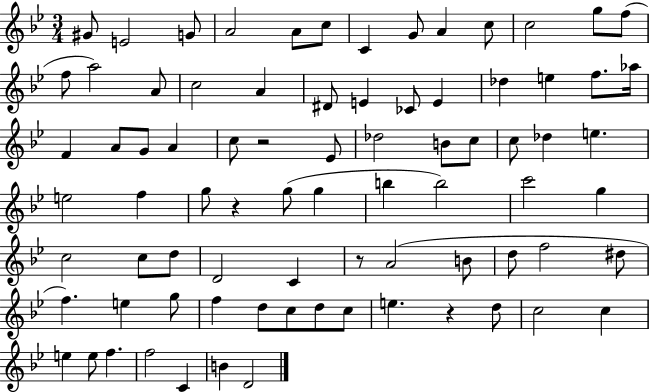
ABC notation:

X:1
T:
M:3/4
L:1/8
K:Bb
^G =E4 =G | A4 A c | C2 G A2 c | c4 g (f |
f a4) A | c4 A2 | ^D =E2 _C =E2 | _d2 =e2 f3/2 _a/2 |
F2 A G A2 | c z4 E | _d4 =B c | c _d2 =e3 |
=e4 f2 | g z2 (g g2 | =b2 =b4) | c'4 g2 |
c4 c d | D4 C2 | z (A4 =B | d f4 ^d |
f3) =e2 g | f2 d c d c | =e3 z2 d | c4 c2 |
=e2 =e f3 | f4 C2 | =B2 D4 |]